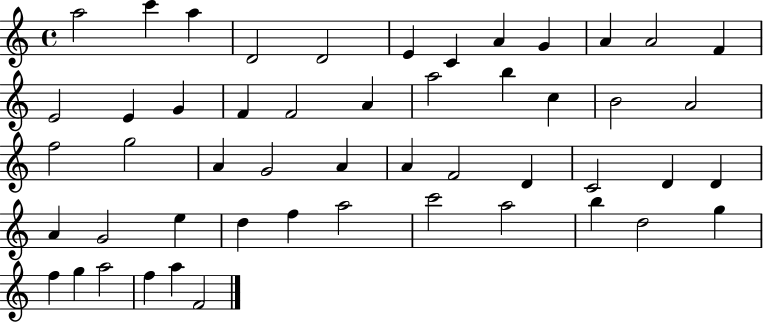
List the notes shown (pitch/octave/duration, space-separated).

A5/h C6/q A5/q D4/h D4/h E4/q C4/q A4/q G4/q A4/q A4/h F4/q E4/h E4/q G4/q F4/q F4/h A4/q A5/h B5/q C5/q B4/h A4/h F5/h G5/h A4/q G4/h A4/q A4/q F4/h D4/q C4/h D4/q D4/q A4/q G4/h E5/q D5/q F5/q A5/h C6/h A5/h B5/q D5/h G5/q F5/q G5/q A5/h F5/q A5/q F4/h